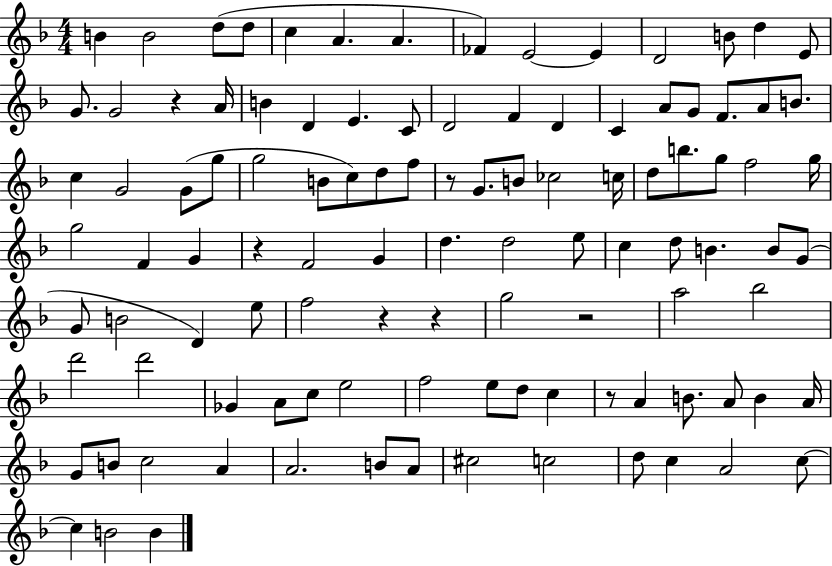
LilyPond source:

{
  \clef treble
  \numericTimeSignature
  \time 4/4
  \key f \major
  b'4 b'2 d''8( d''8 | c''4 a'4. a'4. | fes'4) e'2~ e'4 | d'2 b'8 d''4 e'8 | \break g'8. g'2 r4 a'16 | b'4 d'4 e'4. c'8 | d'2 f'4 d'4 | c'4 a'8 g'8 f'8. a'8 b'8. | \break c''4 g'2 g'8( g''8 | g''2 b'8 c''8) d''8 f''8 | r8 g'8. b'8 ces''2 c''16 | d''8 b''8. g''8 f''2 g''16 | \break g''2 f'4 g'4 | r4 f'2 g'4 | d''4. d''2 e''8 | c''4 d''8 b'4. b'8 g'8( | \break g'8 b'2 d'4) e''8 | f''2 r4 r4 | g''2 r2 | a''2 bes''2 | \break d'''2 d'''2 | ges'4 a'8 c''8 e''2 | f''2 e''8 d''8 c''4 | r8 a'4 b'8. a'8 b'4 a'16 | \break g'8 b'8 c''2 a'4 | a'2. b'8 a'8 | cis''2 c''2 | d''8 c''4 a'2 c''8~ | \break c''4 b'2 b'4 | \bar "|."
}